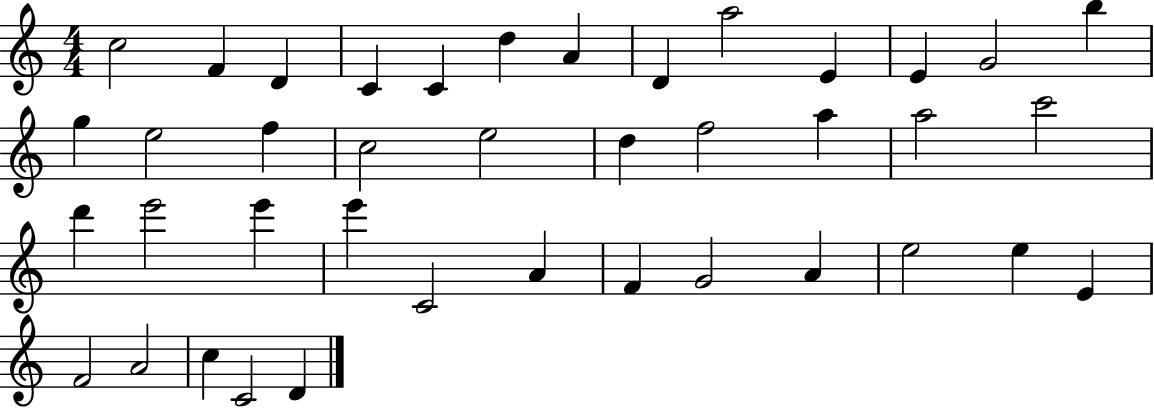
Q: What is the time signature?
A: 4/4